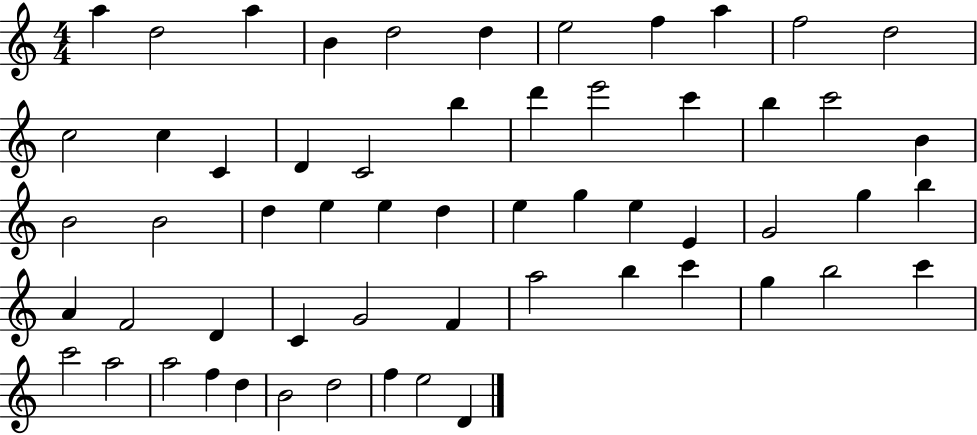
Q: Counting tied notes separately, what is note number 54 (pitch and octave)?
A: B4